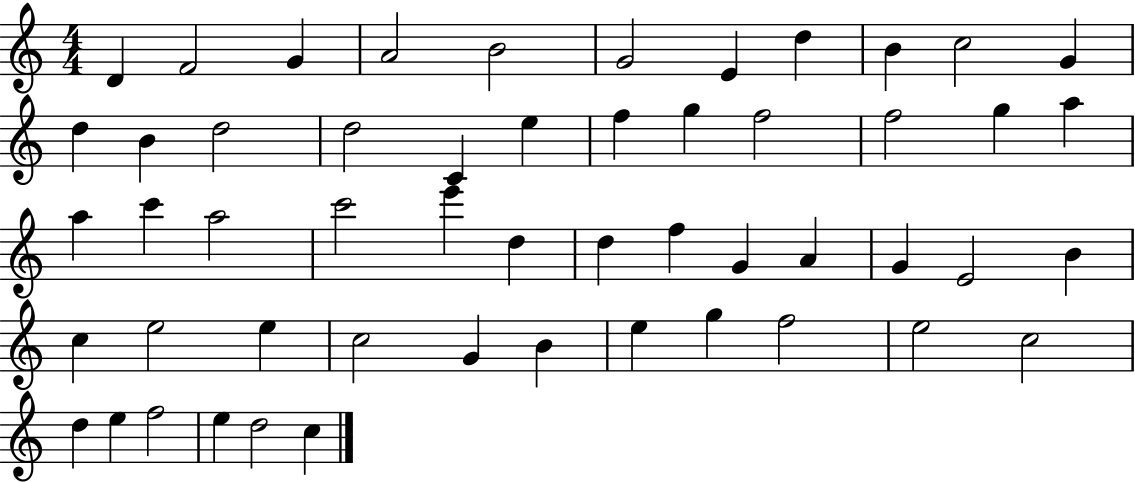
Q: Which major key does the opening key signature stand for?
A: C major